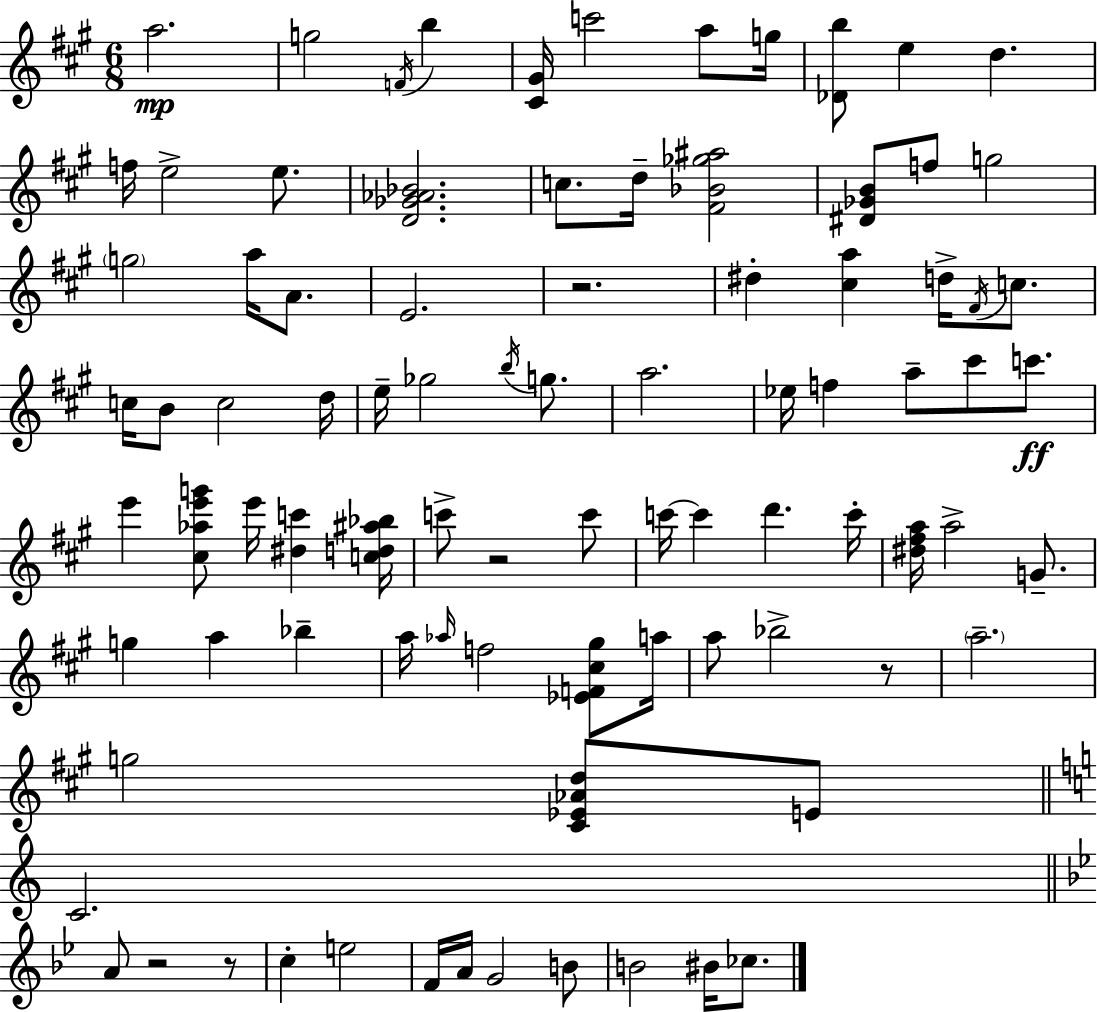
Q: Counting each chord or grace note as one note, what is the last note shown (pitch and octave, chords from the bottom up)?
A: Cb5